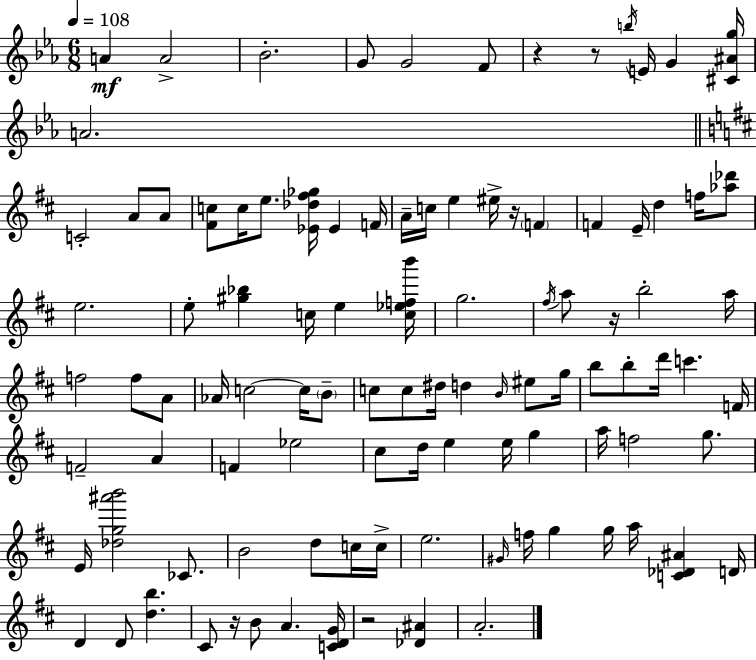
X:1
T:
M:6/8
L:1/8
Q:1/4=108
K:Eb
!mf!=A2 !accent!=A4 | .B6 | G G4 F | z2 z {/=b/2} =E/2 G2 [^C^Ag]/2 |
=A6 ||
K:Bm
.=C4 A A | [F=c] =c/2 e3/2 [_E_df_g]/2 _E2 =F/2 | !tenuto!A/2 =c/2 e2 !accent!^e/2 z/2 =F2 | =F2 !tenuto!E/2 d2 =f/2 [_a_d'] |
e6 | .e [^g_b]2 =c/2 e2 [=c_e=f=b']/2 | g6 | {/f/2} a z/2 .b4 a/2 |
=f4 =f A | _A/2 =c4- =c/2 !tenuto!B | =c =c ^d/2 =d2 {B/2} ^e g/2 | b .b d'/2 =c'3 =F/2 |
!tenuto!=F4 A2 | =F2 _e4 | c d/2 e2 e/2 g2 | a/2 =f4 g3/2 |
E/2 [_dg^a'b']4 _C3/2 | B4 d =c/2 !accent!=c/2 | e6 | {^G/2} =f/2 =g2 =g/2 a/2 [=C_D^A]2 =D/2 |
D2 D [db]3 | C z/2 B A3 [=CDG]/2 | z4 [_D^A]2 | .A6 |]